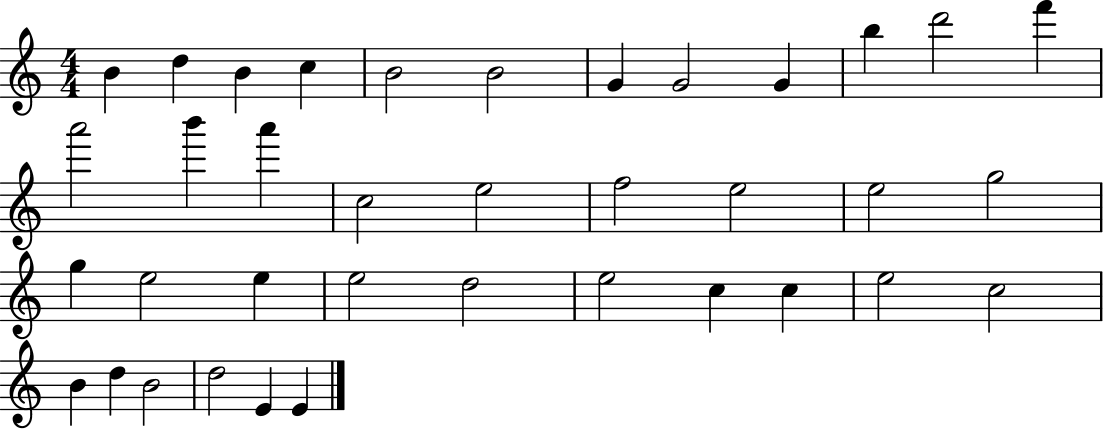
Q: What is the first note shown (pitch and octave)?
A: B4